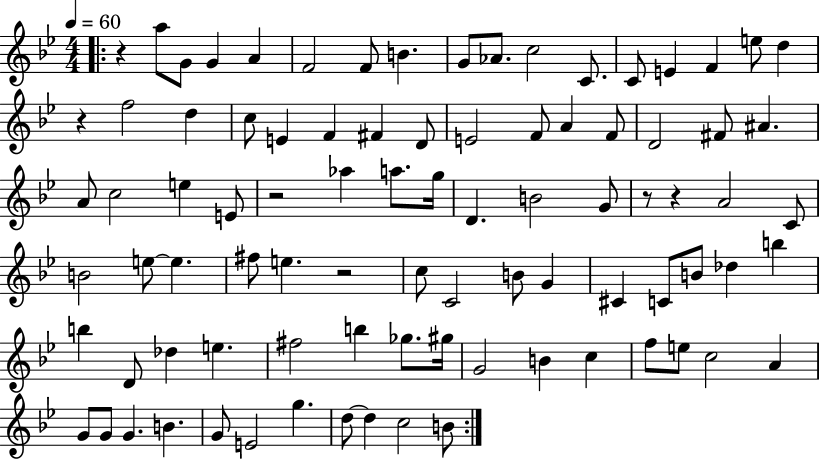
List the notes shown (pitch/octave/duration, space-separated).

R/q A5/e G4/e G4/q A4/q F4/h F4/e B4/q. G4/e Ab4/e. C5/h C4/e. C4/e E4/q F4/q E5/e D5/q R/q F5/h D5/q C5/e E4/q F4/q F#4/q D4/e E4/h F4/e A4/q F4/e D4/h F#4/e A#4/q. A4/e C5/h E5/q E4/e R/h Ab5/q A5/e. G5/s D4/q. B4/h G4/e R/e R/q A4/h C4/e B4/h E5/e E5/q. F#5/e E5/q. R/h C5/e C4/h B4/e G4/q C#4/q C4/e B4/e Db5/q B5/q B5/q D4/e Db5/q E5/q. F#5/h B5/q Gb5/e. G#5/s G4/h B4/q C5/q F5/e E5/e C5/h A4/q G4/e G4/e G4/q. B4/q. G4/e E4/h G5/q. D5/e D5/q C5/h B4/e